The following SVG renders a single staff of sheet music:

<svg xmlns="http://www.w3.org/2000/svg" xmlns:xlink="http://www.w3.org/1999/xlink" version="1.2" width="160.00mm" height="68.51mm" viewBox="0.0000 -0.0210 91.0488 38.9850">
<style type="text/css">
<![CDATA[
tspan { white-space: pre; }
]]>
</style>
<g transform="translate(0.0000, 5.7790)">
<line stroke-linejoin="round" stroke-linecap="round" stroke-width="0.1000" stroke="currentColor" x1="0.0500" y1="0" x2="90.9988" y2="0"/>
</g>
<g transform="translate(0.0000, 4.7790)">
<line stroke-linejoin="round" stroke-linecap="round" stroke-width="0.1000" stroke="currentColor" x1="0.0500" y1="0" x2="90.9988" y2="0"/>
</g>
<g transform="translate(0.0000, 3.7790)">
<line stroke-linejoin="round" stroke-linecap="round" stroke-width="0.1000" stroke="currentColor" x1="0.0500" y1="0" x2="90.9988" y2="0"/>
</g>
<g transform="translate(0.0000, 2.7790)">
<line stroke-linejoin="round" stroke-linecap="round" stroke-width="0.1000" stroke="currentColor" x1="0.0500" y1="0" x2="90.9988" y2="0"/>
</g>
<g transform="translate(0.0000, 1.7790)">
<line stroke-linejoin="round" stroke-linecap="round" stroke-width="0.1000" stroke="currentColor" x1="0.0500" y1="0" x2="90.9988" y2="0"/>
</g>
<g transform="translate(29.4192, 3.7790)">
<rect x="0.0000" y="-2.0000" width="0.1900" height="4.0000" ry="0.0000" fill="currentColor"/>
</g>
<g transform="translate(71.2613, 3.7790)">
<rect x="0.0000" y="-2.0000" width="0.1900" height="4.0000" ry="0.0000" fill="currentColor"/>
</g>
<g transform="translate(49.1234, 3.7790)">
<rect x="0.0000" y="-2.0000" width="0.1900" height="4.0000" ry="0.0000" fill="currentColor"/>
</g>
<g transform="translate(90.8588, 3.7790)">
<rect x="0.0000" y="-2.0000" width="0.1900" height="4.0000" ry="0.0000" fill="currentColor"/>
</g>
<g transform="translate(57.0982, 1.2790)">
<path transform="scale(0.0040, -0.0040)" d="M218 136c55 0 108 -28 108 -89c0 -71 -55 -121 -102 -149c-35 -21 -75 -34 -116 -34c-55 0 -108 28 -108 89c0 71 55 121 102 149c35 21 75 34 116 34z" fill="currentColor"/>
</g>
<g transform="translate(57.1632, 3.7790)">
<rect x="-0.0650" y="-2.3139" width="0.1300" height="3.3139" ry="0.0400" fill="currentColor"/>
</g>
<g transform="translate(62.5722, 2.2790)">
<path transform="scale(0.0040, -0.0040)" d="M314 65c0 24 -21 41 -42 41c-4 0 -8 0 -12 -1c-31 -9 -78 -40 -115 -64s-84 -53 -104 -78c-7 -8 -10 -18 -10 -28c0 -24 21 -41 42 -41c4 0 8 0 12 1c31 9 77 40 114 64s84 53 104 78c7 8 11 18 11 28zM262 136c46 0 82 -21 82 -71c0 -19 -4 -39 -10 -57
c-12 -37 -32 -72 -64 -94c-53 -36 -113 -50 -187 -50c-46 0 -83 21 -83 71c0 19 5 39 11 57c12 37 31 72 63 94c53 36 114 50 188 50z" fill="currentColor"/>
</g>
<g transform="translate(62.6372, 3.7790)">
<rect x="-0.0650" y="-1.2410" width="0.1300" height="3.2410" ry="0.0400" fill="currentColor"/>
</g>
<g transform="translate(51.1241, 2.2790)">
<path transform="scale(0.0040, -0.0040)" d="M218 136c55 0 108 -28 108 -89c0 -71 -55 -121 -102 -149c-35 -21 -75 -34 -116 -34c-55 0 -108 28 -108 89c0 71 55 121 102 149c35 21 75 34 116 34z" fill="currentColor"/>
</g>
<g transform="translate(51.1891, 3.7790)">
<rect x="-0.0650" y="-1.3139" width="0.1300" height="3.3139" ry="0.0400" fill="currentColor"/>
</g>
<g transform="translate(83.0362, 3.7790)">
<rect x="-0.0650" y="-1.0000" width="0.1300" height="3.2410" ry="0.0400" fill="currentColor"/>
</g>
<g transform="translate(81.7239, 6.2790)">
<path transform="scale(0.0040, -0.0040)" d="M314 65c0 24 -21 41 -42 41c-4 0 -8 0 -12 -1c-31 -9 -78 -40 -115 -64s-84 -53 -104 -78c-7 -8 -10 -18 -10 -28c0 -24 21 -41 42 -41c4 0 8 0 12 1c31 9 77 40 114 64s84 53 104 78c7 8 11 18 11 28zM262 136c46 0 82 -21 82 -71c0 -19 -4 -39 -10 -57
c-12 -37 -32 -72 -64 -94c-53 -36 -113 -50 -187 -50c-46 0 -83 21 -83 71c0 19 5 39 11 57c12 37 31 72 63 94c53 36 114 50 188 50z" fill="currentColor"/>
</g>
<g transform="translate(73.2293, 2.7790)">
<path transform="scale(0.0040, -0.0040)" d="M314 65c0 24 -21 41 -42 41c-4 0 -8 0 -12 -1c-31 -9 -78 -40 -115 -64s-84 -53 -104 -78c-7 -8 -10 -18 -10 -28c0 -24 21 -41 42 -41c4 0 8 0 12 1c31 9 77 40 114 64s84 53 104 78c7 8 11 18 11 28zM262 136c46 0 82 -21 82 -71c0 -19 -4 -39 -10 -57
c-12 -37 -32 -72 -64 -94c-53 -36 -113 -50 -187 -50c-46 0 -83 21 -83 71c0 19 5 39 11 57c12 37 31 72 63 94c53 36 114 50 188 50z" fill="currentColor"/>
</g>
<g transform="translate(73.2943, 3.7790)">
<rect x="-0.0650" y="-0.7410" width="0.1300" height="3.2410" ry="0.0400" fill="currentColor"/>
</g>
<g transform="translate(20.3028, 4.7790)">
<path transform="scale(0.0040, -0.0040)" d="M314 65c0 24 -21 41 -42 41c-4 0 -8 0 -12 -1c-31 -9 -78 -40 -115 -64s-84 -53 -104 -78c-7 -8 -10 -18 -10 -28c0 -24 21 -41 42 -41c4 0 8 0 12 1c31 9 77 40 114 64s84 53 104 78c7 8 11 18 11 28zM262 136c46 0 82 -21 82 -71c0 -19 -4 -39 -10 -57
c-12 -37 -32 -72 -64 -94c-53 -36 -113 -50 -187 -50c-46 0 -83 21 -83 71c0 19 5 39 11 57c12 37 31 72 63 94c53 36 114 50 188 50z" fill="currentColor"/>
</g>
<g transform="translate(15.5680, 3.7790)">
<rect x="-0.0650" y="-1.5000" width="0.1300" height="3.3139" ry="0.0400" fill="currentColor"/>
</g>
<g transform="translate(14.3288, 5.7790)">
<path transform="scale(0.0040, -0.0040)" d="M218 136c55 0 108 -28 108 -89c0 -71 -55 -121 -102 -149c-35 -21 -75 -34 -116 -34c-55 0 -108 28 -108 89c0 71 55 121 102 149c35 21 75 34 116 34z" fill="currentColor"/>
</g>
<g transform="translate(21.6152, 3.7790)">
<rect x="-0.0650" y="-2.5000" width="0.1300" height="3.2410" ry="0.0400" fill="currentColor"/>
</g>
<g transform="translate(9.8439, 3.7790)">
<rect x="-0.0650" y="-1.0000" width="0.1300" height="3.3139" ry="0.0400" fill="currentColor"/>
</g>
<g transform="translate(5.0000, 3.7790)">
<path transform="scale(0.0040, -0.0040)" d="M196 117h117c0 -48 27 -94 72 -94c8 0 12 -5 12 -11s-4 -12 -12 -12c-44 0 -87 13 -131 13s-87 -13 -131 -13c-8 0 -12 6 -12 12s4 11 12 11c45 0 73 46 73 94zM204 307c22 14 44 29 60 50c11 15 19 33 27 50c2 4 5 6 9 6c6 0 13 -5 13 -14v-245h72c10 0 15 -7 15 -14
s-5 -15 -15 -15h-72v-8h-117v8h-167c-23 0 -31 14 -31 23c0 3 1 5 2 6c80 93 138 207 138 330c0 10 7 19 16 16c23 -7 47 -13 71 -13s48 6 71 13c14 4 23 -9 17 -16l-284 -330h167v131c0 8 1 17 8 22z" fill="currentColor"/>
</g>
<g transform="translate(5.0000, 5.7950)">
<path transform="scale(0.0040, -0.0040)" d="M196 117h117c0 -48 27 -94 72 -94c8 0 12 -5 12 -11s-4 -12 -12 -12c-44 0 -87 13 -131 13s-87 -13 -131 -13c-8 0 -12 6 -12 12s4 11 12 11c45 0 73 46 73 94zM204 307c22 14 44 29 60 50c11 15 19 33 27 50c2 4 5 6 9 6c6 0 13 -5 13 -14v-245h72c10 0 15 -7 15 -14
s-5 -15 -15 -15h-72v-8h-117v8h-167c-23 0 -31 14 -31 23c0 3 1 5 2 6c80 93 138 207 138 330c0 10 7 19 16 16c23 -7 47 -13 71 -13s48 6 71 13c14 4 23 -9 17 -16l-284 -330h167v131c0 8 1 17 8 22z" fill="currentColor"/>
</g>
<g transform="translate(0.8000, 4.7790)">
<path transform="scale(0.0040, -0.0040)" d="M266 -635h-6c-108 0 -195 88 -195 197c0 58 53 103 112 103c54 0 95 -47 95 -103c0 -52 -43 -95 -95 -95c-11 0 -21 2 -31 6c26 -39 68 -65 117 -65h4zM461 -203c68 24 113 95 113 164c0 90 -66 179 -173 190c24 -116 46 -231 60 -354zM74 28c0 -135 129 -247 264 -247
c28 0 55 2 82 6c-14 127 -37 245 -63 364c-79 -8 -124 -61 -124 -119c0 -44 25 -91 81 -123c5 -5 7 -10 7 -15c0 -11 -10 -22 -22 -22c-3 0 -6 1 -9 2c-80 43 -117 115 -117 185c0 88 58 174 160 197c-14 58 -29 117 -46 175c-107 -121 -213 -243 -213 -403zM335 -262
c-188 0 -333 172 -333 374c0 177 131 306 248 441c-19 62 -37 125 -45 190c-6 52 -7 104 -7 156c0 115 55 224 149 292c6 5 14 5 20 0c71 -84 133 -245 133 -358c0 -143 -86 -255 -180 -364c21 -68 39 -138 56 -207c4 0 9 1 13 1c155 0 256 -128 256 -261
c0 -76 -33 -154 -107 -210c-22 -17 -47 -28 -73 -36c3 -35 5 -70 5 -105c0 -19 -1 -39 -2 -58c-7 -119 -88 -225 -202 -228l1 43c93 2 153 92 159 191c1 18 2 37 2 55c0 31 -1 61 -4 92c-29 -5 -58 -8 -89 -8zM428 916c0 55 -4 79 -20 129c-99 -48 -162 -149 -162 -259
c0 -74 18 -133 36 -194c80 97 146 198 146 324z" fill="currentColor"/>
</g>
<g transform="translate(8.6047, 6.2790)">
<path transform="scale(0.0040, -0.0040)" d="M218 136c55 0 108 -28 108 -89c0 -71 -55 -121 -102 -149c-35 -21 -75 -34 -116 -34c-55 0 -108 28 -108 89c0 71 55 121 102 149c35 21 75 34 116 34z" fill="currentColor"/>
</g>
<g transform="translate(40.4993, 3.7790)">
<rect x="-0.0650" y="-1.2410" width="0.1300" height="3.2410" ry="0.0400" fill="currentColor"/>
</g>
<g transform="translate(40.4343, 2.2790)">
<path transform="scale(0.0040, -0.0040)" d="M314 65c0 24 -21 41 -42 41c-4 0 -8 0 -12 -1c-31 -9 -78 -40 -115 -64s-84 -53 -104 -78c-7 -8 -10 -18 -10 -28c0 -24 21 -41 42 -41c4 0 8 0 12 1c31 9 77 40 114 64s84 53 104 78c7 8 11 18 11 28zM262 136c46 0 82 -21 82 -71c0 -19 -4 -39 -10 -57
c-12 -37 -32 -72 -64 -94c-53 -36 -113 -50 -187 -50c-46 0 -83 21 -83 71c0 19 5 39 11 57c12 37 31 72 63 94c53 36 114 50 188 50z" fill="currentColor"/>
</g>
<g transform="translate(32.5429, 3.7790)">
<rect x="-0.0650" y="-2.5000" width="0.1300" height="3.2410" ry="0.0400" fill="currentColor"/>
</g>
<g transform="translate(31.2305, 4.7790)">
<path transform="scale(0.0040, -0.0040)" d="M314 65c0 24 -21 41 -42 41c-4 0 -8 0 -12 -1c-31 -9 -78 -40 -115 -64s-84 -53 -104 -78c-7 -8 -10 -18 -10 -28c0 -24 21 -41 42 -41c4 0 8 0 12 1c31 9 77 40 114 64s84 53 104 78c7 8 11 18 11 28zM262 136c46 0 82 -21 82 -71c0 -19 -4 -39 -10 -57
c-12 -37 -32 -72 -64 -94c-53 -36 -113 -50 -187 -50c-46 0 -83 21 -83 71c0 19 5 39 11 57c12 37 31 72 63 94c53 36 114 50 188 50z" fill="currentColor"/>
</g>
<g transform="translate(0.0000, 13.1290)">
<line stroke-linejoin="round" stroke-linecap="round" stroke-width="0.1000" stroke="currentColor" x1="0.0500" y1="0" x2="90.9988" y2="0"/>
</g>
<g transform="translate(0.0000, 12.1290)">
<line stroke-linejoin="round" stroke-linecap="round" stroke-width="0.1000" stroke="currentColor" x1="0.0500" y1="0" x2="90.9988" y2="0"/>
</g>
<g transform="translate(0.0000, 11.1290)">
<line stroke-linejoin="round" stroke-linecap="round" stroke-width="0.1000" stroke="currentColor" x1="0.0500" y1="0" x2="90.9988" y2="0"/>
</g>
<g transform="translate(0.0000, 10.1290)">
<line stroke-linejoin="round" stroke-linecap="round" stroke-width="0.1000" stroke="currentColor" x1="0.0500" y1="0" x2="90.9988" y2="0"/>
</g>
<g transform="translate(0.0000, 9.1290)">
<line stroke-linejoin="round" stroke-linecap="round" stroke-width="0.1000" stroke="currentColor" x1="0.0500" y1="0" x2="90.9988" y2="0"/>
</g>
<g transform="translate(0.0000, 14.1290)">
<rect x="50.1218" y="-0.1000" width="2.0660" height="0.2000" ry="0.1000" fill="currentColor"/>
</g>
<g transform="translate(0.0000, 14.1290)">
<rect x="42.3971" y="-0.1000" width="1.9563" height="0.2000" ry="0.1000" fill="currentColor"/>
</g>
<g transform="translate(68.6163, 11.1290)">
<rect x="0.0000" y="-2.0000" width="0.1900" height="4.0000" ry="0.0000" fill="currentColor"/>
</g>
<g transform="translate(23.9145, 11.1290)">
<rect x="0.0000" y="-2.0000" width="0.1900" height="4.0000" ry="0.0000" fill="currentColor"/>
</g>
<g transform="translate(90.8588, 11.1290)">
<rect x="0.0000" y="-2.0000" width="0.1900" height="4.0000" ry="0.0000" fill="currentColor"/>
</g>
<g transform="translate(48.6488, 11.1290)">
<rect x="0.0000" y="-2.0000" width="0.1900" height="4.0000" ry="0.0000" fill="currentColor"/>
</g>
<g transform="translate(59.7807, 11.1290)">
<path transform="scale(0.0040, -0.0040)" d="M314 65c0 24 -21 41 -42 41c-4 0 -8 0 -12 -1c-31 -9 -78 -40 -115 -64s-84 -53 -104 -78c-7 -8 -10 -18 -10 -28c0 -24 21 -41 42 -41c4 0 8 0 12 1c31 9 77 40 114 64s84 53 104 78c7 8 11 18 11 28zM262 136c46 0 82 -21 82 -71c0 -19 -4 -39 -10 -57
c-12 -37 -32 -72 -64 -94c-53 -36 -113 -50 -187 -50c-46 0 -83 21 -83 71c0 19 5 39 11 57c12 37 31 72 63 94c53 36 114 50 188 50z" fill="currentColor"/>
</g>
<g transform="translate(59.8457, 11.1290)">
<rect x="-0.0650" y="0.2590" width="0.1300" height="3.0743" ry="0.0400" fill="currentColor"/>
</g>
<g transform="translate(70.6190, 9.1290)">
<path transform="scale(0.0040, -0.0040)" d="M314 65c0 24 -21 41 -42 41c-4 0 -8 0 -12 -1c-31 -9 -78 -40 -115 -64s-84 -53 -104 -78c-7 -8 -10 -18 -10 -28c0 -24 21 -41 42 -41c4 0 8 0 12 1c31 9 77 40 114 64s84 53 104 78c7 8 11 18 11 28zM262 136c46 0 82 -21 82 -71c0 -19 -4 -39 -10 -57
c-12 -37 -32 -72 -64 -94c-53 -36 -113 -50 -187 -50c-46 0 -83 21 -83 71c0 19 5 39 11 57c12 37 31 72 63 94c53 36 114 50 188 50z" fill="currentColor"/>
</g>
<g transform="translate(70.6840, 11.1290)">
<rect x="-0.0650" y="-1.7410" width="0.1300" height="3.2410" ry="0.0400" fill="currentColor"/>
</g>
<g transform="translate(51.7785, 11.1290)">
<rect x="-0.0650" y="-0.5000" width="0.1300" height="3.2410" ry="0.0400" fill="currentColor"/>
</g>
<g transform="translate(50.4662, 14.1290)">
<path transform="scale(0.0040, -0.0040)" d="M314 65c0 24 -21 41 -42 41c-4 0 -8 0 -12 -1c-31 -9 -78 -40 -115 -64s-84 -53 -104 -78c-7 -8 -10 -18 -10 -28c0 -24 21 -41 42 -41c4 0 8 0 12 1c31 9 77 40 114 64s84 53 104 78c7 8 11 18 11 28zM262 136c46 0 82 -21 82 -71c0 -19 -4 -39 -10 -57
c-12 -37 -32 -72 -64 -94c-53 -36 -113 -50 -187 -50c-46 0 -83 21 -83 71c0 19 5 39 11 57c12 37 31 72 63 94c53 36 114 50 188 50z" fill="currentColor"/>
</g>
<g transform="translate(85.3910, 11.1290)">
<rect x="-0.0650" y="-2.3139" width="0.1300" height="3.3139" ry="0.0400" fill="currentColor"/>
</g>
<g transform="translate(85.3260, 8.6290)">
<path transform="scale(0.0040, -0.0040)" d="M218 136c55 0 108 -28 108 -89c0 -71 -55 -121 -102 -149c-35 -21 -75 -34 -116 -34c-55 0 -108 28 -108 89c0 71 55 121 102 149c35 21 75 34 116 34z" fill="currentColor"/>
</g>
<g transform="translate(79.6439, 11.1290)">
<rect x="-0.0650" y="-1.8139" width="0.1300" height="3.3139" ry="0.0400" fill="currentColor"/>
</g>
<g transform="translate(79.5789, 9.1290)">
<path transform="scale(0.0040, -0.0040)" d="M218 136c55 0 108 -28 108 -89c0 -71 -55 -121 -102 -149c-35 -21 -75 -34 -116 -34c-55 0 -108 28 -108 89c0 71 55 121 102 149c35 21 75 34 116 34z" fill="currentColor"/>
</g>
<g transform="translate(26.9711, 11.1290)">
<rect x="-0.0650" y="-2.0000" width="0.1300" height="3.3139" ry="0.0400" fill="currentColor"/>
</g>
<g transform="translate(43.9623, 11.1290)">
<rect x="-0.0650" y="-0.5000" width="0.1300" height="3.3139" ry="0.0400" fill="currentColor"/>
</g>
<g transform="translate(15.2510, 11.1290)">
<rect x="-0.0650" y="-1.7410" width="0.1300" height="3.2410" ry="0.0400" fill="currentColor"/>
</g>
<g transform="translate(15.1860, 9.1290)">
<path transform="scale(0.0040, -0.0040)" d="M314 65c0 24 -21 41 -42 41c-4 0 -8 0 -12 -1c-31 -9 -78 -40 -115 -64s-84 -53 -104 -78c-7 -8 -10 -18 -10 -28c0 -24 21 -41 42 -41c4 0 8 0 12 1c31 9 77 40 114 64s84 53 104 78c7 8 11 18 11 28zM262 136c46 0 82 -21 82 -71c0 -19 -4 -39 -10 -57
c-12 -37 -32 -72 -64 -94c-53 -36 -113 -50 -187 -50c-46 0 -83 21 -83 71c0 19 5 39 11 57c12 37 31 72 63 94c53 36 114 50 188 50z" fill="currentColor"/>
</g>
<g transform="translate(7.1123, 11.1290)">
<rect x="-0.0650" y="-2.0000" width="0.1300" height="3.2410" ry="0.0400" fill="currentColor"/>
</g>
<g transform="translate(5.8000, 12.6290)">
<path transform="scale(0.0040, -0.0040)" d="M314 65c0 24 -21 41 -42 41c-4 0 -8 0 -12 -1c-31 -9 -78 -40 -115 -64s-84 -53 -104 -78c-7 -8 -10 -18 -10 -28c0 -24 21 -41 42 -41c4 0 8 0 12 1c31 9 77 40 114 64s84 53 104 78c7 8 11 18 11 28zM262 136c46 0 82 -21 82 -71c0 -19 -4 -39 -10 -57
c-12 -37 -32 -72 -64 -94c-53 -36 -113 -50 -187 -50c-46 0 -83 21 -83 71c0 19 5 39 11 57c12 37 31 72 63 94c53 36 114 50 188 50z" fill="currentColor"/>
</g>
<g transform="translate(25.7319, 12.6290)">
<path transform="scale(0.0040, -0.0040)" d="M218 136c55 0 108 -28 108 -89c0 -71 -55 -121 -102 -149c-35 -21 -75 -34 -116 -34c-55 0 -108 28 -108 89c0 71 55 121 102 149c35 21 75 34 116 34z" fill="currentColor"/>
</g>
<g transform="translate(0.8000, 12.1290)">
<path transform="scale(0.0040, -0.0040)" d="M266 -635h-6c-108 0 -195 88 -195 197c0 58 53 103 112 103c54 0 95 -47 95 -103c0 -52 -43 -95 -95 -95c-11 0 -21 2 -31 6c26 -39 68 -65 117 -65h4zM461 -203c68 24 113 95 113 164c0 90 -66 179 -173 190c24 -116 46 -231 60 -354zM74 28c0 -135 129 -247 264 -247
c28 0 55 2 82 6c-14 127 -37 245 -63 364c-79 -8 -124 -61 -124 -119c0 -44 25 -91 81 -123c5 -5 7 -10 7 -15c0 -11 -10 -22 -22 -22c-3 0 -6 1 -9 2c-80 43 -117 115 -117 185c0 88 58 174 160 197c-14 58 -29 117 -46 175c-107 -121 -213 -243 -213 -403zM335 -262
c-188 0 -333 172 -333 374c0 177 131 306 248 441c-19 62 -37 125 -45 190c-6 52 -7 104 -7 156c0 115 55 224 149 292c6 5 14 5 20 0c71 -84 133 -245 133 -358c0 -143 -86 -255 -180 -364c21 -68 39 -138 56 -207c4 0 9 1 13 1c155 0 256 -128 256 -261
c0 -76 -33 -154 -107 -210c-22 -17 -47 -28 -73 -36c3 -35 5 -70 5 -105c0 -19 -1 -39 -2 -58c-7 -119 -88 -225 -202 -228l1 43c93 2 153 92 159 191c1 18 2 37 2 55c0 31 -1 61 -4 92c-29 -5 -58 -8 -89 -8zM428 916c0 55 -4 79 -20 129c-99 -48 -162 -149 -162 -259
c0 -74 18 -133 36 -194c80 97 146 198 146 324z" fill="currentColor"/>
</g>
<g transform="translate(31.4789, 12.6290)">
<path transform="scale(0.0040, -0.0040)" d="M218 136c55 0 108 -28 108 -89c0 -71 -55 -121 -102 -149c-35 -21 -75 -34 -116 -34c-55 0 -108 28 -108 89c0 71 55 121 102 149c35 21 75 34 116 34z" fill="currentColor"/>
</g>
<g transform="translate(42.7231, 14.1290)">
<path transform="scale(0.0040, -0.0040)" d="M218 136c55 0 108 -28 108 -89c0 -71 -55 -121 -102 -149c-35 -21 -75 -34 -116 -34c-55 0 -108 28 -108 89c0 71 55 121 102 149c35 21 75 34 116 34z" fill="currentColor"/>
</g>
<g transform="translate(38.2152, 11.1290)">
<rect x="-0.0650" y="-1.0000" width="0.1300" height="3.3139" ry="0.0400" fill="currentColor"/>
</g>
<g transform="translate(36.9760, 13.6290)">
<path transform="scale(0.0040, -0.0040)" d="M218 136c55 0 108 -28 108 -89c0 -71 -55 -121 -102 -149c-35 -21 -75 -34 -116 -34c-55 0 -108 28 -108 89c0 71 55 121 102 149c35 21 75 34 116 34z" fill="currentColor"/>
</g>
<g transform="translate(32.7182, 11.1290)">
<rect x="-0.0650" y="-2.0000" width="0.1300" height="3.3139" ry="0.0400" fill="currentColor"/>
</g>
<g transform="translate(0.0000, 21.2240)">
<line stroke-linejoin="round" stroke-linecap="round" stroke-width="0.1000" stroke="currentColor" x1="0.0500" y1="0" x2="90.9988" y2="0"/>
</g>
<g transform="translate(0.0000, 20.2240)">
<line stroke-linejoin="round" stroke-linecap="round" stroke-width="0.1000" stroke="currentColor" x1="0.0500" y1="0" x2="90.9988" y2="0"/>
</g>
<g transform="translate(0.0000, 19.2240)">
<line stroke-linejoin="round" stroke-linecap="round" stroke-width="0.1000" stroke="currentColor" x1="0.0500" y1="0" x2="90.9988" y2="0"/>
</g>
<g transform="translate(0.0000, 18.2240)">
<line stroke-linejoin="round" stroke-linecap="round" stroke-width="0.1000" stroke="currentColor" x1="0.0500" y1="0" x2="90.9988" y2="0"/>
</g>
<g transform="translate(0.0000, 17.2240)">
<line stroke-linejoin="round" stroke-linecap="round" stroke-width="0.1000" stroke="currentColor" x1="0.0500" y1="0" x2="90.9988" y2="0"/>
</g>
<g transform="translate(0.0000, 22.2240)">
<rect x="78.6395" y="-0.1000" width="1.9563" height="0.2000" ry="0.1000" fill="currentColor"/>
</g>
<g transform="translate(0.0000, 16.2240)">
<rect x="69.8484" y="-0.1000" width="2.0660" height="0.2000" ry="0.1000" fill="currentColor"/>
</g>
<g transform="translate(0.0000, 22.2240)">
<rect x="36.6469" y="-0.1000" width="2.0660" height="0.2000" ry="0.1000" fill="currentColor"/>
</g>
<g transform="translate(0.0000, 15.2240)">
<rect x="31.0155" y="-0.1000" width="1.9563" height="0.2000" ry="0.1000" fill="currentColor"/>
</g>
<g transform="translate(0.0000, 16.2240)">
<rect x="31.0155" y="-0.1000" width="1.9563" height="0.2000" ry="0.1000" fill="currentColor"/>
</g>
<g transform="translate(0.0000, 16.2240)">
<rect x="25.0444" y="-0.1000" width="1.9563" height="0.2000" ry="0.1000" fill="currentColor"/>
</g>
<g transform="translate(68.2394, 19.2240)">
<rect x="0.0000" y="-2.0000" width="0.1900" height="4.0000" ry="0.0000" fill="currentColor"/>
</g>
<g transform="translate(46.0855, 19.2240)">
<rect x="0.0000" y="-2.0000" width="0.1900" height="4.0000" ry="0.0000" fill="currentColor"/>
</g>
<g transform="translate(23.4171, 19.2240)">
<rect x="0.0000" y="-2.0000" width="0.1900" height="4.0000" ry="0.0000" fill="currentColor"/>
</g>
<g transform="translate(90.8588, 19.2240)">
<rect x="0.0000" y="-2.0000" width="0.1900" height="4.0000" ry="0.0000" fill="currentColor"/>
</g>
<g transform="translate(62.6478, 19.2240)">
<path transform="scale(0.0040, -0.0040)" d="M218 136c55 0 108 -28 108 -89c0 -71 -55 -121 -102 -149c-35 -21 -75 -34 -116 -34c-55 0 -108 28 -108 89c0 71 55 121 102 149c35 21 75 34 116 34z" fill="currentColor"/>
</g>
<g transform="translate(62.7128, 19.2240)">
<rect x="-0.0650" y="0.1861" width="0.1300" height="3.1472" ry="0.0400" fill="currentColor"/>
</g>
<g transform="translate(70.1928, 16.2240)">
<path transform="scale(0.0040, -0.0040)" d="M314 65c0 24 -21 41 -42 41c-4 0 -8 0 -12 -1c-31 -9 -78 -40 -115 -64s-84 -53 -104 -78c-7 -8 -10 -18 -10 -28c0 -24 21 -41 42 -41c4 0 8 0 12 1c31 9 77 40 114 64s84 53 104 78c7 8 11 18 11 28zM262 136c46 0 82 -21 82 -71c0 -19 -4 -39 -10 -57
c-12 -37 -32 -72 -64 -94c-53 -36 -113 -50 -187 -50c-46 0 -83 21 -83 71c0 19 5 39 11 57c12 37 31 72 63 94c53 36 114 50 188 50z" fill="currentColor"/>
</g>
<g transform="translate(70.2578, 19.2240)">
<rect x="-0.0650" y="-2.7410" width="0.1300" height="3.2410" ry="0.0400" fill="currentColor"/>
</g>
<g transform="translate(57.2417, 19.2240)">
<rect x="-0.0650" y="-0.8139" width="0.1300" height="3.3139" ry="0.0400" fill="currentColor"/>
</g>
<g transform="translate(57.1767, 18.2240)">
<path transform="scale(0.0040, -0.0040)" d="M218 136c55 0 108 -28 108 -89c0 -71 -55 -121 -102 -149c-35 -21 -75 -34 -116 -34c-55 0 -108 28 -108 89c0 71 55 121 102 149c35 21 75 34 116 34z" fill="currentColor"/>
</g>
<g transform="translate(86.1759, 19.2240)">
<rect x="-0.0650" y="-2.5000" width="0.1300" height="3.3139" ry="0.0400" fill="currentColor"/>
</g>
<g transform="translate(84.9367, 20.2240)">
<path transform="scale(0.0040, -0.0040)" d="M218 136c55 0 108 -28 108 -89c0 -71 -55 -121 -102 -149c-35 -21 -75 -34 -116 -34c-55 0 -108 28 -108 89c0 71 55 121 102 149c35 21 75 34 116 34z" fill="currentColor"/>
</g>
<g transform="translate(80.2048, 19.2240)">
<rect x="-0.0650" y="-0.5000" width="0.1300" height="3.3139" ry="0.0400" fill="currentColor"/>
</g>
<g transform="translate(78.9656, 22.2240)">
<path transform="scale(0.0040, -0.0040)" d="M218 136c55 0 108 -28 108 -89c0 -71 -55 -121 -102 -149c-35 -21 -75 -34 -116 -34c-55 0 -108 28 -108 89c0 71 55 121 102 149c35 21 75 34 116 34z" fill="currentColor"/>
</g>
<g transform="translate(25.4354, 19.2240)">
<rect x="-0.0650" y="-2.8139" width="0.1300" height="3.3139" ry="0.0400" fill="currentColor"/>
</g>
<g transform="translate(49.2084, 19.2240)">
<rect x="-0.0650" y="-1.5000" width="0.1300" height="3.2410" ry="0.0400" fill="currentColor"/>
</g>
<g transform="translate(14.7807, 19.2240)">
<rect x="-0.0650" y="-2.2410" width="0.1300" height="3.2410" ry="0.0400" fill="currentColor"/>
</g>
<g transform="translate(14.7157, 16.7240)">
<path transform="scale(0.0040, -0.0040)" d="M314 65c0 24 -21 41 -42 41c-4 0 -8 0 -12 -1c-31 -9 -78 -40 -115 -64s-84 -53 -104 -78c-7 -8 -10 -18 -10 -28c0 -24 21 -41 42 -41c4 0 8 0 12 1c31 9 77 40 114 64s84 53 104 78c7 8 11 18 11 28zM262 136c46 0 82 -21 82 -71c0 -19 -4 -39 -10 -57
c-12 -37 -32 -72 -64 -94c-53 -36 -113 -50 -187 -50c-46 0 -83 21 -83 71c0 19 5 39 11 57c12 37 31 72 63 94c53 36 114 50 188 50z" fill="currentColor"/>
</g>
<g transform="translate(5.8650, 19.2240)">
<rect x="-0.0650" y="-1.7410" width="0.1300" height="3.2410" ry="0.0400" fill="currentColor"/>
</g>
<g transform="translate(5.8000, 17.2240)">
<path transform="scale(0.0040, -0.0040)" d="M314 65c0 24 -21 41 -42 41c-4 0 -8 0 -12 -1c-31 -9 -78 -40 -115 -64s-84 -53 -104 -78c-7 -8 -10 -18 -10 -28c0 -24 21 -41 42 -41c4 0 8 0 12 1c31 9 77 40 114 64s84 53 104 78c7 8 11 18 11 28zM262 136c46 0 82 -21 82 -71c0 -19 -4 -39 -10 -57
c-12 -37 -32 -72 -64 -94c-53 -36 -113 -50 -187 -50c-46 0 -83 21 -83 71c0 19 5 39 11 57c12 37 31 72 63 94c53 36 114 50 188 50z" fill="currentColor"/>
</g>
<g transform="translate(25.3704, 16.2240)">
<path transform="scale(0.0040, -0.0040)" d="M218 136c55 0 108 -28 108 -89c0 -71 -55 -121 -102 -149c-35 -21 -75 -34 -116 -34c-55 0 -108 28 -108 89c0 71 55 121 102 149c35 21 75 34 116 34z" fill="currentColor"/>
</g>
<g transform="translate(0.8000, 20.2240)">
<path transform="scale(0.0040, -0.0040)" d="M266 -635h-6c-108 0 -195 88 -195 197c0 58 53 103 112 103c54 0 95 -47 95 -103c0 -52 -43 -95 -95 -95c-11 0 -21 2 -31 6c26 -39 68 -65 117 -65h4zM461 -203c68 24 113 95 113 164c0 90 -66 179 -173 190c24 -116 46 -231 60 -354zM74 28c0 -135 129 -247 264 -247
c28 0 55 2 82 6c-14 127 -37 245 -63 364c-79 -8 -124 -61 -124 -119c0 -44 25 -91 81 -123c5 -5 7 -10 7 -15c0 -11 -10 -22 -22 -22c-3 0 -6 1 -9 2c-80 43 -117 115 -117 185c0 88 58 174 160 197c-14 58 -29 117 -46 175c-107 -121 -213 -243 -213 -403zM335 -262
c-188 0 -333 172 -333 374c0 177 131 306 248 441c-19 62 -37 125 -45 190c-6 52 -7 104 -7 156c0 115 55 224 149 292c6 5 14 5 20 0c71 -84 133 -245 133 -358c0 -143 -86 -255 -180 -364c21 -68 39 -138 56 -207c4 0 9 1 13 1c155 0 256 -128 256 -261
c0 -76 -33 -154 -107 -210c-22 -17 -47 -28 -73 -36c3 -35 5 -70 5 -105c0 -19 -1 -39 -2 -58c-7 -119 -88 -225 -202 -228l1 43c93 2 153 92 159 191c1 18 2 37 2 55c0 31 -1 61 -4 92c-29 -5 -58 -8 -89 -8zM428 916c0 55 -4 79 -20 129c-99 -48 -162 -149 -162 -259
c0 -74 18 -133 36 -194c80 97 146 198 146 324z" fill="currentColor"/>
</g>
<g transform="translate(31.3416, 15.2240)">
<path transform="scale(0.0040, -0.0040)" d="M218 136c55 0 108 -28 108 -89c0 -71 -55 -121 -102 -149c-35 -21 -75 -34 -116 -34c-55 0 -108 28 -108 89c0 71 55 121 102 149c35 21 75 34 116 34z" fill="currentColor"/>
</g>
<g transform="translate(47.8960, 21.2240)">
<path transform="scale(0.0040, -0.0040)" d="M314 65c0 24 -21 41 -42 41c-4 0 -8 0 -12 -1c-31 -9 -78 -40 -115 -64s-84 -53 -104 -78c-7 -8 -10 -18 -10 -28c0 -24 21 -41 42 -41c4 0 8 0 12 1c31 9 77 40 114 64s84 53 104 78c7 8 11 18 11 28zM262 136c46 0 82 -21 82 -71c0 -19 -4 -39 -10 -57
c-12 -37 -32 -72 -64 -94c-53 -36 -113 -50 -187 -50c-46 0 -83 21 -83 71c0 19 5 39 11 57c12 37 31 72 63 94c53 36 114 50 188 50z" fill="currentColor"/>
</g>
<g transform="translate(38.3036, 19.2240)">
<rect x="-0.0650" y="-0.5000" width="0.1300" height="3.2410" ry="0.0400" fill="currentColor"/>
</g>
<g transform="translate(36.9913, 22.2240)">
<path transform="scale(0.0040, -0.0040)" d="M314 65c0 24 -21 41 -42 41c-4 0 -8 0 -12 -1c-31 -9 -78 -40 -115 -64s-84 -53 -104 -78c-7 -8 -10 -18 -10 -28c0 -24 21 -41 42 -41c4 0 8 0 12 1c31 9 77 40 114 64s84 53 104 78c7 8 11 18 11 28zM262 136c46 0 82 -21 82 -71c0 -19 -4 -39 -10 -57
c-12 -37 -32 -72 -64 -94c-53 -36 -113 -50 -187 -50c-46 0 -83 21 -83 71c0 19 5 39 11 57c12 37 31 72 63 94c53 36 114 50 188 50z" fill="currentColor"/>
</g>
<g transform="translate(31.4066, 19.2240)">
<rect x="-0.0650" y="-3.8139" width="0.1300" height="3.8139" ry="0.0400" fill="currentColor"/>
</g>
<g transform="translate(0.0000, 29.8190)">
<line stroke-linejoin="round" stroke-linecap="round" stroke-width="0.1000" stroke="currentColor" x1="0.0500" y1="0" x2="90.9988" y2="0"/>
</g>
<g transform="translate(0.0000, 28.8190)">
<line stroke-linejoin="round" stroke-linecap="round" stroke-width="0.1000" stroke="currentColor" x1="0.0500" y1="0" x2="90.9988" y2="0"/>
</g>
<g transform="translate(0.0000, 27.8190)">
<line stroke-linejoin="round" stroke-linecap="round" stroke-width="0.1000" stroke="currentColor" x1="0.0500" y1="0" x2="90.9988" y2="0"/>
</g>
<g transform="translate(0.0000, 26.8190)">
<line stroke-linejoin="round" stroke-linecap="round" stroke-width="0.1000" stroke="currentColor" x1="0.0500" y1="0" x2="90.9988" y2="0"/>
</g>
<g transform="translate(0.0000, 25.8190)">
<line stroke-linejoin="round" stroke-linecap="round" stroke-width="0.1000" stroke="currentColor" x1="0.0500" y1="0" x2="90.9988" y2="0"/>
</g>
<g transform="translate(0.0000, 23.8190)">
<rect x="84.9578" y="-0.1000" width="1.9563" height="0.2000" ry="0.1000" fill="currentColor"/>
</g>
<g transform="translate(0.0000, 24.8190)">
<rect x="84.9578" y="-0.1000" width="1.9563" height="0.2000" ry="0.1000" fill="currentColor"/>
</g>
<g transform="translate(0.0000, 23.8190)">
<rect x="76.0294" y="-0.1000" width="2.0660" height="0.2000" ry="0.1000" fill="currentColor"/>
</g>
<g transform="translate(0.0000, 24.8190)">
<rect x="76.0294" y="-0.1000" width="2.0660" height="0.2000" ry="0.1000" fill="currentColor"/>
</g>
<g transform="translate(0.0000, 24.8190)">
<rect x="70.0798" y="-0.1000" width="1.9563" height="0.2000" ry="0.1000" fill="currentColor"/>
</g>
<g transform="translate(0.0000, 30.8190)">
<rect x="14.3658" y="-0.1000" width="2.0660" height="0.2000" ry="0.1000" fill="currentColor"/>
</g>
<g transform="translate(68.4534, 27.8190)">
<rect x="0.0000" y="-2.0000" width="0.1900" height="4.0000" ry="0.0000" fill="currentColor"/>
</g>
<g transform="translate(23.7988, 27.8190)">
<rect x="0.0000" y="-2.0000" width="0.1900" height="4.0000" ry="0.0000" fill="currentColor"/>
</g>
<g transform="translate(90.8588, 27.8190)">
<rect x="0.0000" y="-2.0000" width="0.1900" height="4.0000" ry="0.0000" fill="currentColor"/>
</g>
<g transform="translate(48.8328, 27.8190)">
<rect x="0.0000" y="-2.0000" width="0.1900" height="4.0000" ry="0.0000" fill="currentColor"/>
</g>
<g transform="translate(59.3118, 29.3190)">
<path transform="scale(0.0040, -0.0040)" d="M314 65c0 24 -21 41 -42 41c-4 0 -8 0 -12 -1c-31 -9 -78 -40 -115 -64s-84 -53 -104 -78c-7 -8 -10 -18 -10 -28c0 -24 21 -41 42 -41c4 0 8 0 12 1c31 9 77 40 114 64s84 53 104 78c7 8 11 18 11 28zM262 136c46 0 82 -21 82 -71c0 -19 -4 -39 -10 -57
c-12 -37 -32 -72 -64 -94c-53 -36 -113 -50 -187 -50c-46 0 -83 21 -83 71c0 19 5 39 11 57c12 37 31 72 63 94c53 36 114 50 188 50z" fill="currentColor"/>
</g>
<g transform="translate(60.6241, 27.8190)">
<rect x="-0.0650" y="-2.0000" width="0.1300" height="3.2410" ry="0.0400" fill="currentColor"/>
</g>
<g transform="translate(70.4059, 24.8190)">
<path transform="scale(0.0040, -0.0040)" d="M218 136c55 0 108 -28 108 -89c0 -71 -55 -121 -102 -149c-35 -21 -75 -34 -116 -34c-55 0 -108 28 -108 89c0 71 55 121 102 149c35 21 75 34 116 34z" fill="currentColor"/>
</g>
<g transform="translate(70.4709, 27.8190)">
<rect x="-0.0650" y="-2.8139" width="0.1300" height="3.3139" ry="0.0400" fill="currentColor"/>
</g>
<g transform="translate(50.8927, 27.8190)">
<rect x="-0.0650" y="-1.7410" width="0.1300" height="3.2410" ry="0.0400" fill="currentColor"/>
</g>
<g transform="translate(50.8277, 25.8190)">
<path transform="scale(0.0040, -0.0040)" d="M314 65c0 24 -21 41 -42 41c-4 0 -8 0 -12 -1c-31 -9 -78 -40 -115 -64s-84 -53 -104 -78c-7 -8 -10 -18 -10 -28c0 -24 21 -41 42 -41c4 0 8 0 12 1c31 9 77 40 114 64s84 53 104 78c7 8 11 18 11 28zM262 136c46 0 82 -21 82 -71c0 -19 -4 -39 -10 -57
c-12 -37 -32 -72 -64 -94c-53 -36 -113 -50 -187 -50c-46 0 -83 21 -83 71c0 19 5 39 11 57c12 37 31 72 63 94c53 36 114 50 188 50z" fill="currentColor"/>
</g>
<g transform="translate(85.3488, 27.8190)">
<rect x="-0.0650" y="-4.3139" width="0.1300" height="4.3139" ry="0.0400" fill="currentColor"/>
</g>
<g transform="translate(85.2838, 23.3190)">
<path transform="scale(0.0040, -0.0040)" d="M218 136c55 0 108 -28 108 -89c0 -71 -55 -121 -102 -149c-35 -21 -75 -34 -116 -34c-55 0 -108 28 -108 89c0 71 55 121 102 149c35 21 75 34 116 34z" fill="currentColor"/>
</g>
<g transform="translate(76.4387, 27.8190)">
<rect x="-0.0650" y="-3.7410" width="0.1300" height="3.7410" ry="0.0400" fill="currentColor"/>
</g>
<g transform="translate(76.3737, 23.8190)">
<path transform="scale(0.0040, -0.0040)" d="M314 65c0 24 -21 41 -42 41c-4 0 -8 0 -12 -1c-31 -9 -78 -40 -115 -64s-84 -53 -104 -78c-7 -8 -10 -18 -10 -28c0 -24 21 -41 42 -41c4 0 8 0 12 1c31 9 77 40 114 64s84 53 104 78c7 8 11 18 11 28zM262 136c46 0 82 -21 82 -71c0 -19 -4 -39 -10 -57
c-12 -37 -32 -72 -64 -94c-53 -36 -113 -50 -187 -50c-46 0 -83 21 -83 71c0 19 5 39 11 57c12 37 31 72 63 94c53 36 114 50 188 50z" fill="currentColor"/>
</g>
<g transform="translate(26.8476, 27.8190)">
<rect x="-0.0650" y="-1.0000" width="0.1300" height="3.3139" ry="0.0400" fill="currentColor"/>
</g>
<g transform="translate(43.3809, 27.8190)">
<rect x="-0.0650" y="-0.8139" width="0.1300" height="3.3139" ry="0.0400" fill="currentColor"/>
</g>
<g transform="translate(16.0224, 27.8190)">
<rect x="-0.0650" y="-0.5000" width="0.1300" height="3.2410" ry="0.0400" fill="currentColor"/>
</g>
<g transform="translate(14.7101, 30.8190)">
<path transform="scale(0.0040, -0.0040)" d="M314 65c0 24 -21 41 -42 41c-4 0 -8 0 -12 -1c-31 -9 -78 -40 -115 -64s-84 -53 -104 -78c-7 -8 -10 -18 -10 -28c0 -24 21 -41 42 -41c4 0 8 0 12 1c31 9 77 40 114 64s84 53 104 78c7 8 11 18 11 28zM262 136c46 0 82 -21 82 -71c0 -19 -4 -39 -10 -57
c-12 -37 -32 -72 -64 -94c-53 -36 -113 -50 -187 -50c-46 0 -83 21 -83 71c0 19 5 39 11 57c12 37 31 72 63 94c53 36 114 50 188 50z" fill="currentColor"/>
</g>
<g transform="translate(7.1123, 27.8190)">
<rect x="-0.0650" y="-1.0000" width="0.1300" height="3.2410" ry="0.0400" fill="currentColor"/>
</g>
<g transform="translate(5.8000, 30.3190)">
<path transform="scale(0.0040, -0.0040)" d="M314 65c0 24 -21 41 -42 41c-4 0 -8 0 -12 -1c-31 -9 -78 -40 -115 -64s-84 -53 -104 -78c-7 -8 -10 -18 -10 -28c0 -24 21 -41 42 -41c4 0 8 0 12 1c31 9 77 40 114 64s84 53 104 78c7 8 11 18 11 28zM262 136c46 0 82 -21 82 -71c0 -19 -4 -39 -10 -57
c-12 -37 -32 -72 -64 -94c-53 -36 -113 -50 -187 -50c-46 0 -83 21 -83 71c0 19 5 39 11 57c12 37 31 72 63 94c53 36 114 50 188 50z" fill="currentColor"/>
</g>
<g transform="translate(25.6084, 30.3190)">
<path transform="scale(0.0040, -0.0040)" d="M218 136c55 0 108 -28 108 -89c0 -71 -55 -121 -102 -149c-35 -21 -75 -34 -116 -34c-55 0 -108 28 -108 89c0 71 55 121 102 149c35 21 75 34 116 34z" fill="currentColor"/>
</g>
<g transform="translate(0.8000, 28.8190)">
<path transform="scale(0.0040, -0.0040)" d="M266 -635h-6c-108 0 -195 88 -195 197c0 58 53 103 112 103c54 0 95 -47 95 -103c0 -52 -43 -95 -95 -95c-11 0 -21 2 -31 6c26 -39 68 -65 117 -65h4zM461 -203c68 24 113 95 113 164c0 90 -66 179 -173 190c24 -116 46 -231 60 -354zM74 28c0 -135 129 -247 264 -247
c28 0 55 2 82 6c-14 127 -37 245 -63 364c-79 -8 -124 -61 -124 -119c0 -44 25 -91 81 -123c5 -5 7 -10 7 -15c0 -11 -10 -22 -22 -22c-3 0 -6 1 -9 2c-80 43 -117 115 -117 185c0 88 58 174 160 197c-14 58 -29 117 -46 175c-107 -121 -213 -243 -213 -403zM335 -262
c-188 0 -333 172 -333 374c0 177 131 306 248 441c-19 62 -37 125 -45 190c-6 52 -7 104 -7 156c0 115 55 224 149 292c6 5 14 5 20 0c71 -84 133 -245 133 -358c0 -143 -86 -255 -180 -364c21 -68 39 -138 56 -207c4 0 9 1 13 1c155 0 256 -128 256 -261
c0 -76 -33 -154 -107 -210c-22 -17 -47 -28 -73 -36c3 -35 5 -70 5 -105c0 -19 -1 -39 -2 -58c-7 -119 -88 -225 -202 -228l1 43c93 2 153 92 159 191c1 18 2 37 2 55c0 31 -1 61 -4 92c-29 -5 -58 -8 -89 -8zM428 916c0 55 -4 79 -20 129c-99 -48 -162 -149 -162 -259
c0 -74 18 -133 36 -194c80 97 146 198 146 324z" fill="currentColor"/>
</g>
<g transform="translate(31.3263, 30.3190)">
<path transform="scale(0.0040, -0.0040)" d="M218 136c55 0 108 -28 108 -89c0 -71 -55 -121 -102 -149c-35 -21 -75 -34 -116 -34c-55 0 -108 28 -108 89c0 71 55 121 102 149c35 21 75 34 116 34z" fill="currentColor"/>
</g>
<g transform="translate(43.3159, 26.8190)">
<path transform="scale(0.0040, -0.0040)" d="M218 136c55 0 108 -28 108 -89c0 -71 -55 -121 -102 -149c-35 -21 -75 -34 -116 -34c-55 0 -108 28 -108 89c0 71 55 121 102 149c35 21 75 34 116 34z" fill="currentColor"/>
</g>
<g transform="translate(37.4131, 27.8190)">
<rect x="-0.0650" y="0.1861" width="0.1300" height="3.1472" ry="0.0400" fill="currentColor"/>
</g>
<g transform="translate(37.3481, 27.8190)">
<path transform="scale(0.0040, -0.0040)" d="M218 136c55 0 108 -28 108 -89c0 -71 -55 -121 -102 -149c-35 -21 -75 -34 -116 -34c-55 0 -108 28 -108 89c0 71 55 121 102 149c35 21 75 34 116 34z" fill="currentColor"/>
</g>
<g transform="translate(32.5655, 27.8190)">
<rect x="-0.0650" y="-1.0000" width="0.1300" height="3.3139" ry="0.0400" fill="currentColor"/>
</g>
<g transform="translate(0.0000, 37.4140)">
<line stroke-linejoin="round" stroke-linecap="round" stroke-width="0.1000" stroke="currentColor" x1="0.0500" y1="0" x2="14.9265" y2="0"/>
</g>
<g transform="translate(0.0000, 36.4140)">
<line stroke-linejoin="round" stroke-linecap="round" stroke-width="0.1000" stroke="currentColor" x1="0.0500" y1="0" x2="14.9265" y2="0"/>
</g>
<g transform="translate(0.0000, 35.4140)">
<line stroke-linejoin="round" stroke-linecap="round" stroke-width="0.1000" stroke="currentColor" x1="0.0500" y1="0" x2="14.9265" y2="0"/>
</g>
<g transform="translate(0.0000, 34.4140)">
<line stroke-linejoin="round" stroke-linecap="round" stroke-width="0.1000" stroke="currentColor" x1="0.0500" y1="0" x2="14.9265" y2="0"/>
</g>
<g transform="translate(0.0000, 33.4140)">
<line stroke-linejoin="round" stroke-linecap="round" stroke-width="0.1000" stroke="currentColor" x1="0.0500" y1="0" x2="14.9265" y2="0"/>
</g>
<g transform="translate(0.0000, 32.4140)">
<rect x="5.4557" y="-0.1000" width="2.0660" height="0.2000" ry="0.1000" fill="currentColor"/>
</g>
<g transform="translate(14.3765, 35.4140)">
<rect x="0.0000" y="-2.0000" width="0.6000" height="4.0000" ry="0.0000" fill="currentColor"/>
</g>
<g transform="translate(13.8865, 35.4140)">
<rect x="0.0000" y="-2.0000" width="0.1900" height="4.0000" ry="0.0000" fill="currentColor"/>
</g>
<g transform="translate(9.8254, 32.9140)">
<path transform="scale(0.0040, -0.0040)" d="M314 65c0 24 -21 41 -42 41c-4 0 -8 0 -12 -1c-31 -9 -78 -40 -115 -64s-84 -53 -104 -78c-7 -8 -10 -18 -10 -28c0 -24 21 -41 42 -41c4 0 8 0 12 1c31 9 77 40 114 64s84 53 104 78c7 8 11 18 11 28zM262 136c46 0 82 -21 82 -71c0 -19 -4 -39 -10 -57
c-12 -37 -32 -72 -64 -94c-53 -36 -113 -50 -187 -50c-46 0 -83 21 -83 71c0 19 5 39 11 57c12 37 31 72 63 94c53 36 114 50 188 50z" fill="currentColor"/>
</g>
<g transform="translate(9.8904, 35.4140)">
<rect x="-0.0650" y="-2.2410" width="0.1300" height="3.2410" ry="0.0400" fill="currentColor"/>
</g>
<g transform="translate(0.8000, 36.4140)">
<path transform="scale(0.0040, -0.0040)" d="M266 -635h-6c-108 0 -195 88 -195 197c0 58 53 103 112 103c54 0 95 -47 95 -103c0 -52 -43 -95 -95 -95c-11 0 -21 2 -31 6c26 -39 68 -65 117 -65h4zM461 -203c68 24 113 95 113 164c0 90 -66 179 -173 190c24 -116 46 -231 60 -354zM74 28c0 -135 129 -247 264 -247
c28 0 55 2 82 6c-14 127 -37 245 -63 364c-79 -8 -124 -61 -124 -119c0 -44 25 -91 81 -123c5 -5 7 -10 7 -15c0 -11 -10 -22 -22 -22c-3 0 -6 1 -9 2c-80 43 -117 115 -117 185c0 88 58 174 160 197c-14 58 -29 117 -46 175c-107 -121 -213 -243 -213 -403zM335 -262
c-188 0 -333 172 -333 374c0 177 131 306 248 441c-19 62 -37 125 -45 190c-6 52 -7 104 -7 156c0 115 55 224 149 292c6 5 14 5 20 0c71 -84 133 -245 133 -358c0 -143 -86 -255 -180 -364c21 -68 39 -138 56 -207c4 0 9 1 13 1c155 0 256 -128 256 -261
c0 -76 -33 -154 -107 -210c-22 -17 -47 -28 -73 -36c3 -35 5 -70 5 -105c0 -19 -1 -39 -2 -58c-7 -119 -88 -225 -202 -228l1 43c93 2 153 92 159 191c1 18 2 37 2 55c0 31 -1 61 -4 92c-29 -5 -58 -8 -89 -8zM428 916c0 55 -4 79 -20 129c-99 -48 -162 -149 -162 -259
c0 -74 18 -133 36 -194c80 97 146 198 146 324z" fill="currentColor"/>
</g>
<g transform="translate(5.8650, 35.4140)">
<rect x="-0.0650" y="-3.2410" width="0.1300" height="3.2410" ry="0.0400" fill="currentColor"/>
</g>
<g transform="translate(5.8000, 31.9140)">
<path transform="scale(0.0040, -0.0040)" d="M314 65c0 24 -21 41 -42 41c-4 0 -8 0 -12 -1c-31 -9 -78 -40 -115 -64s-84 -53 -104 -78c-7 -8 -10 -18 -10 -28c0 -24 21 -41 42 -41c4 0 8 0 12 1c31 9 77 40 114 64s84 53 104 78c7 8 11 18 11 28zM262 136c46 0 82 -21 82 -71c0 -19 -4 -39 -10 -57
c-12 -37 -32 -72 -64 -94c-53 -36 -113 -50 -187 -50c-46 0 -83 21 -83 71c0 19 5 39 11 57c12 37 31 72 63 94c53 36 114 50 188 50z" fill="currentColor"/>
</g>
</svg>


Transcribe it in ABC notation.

X:1
T:
M:4/4
L:1/8
K:C
D2 E2 G4 | G4 e4 | e2 g2 e4 | d4 D4 |
F4 f4 | F2 F2 D2 C2 | C4 B4 | f4 f2 g2 |
f4 g4 | a2 c'2 C4 | E4 d2 B2 | a4 C2 G2 |
D4 C4 | D2 D2 B2 d2 | f4 F4 | a2 c'4 d'2 |
b4 g4 |]